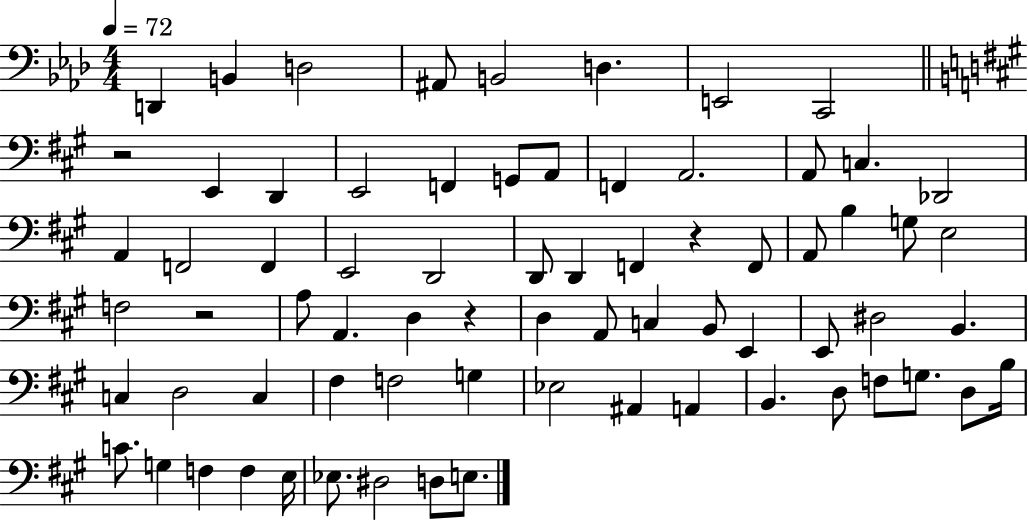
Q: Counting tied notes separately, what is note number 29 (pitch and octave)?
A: A2